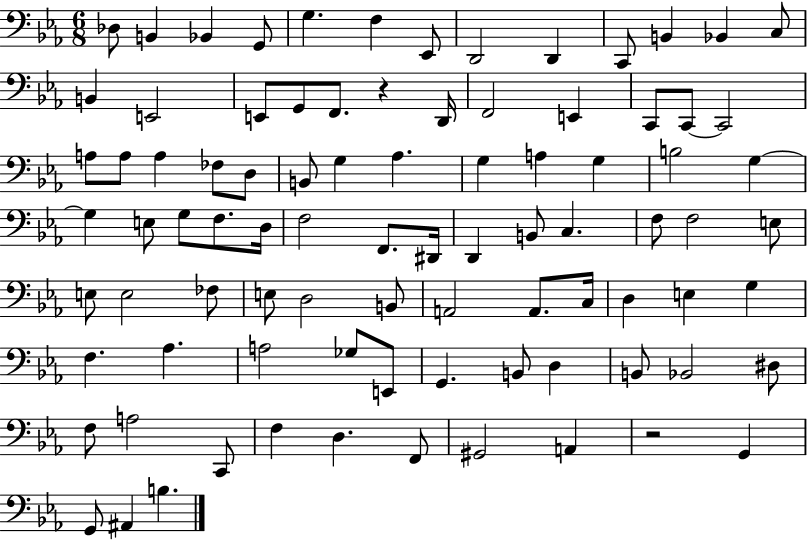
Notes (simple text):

Db3/e B2/q Bb2/q G2/e G3/q. F3/q Eb2/e D2/h D2/q C2/e B2/q Bb2/q C3/e B2/q E2/h E2/e G2/e F2/e. R/q D2/s F2/h E2/q C2/e C2/e C2/h A3/e A3/e A3/q Fb3/e D3/e B2/e G3/q Ab3/q. G3/q A3/q G3/q B3/h G3/q G3/q E3/e G3/e F3/e. D3/s F3/h F2/e. D#2/s D2/q B2/e C3/q. F3/e F3/h E3/e E3/e E3/h Fb3/e E3/e D3/h B2/e A2/h A2/e. C3/s D3/q E3/q G3/q F3/q. Ab3/q. A3/h Gb3/e E2/e G2/q. B2/e D3/q B2/e Bb2/h D#3/e F3/e A3/h C2/e F3/q D3/q. F2/e G#2/h A2/q R/h G2/q G2/e A#2/q B3/q.